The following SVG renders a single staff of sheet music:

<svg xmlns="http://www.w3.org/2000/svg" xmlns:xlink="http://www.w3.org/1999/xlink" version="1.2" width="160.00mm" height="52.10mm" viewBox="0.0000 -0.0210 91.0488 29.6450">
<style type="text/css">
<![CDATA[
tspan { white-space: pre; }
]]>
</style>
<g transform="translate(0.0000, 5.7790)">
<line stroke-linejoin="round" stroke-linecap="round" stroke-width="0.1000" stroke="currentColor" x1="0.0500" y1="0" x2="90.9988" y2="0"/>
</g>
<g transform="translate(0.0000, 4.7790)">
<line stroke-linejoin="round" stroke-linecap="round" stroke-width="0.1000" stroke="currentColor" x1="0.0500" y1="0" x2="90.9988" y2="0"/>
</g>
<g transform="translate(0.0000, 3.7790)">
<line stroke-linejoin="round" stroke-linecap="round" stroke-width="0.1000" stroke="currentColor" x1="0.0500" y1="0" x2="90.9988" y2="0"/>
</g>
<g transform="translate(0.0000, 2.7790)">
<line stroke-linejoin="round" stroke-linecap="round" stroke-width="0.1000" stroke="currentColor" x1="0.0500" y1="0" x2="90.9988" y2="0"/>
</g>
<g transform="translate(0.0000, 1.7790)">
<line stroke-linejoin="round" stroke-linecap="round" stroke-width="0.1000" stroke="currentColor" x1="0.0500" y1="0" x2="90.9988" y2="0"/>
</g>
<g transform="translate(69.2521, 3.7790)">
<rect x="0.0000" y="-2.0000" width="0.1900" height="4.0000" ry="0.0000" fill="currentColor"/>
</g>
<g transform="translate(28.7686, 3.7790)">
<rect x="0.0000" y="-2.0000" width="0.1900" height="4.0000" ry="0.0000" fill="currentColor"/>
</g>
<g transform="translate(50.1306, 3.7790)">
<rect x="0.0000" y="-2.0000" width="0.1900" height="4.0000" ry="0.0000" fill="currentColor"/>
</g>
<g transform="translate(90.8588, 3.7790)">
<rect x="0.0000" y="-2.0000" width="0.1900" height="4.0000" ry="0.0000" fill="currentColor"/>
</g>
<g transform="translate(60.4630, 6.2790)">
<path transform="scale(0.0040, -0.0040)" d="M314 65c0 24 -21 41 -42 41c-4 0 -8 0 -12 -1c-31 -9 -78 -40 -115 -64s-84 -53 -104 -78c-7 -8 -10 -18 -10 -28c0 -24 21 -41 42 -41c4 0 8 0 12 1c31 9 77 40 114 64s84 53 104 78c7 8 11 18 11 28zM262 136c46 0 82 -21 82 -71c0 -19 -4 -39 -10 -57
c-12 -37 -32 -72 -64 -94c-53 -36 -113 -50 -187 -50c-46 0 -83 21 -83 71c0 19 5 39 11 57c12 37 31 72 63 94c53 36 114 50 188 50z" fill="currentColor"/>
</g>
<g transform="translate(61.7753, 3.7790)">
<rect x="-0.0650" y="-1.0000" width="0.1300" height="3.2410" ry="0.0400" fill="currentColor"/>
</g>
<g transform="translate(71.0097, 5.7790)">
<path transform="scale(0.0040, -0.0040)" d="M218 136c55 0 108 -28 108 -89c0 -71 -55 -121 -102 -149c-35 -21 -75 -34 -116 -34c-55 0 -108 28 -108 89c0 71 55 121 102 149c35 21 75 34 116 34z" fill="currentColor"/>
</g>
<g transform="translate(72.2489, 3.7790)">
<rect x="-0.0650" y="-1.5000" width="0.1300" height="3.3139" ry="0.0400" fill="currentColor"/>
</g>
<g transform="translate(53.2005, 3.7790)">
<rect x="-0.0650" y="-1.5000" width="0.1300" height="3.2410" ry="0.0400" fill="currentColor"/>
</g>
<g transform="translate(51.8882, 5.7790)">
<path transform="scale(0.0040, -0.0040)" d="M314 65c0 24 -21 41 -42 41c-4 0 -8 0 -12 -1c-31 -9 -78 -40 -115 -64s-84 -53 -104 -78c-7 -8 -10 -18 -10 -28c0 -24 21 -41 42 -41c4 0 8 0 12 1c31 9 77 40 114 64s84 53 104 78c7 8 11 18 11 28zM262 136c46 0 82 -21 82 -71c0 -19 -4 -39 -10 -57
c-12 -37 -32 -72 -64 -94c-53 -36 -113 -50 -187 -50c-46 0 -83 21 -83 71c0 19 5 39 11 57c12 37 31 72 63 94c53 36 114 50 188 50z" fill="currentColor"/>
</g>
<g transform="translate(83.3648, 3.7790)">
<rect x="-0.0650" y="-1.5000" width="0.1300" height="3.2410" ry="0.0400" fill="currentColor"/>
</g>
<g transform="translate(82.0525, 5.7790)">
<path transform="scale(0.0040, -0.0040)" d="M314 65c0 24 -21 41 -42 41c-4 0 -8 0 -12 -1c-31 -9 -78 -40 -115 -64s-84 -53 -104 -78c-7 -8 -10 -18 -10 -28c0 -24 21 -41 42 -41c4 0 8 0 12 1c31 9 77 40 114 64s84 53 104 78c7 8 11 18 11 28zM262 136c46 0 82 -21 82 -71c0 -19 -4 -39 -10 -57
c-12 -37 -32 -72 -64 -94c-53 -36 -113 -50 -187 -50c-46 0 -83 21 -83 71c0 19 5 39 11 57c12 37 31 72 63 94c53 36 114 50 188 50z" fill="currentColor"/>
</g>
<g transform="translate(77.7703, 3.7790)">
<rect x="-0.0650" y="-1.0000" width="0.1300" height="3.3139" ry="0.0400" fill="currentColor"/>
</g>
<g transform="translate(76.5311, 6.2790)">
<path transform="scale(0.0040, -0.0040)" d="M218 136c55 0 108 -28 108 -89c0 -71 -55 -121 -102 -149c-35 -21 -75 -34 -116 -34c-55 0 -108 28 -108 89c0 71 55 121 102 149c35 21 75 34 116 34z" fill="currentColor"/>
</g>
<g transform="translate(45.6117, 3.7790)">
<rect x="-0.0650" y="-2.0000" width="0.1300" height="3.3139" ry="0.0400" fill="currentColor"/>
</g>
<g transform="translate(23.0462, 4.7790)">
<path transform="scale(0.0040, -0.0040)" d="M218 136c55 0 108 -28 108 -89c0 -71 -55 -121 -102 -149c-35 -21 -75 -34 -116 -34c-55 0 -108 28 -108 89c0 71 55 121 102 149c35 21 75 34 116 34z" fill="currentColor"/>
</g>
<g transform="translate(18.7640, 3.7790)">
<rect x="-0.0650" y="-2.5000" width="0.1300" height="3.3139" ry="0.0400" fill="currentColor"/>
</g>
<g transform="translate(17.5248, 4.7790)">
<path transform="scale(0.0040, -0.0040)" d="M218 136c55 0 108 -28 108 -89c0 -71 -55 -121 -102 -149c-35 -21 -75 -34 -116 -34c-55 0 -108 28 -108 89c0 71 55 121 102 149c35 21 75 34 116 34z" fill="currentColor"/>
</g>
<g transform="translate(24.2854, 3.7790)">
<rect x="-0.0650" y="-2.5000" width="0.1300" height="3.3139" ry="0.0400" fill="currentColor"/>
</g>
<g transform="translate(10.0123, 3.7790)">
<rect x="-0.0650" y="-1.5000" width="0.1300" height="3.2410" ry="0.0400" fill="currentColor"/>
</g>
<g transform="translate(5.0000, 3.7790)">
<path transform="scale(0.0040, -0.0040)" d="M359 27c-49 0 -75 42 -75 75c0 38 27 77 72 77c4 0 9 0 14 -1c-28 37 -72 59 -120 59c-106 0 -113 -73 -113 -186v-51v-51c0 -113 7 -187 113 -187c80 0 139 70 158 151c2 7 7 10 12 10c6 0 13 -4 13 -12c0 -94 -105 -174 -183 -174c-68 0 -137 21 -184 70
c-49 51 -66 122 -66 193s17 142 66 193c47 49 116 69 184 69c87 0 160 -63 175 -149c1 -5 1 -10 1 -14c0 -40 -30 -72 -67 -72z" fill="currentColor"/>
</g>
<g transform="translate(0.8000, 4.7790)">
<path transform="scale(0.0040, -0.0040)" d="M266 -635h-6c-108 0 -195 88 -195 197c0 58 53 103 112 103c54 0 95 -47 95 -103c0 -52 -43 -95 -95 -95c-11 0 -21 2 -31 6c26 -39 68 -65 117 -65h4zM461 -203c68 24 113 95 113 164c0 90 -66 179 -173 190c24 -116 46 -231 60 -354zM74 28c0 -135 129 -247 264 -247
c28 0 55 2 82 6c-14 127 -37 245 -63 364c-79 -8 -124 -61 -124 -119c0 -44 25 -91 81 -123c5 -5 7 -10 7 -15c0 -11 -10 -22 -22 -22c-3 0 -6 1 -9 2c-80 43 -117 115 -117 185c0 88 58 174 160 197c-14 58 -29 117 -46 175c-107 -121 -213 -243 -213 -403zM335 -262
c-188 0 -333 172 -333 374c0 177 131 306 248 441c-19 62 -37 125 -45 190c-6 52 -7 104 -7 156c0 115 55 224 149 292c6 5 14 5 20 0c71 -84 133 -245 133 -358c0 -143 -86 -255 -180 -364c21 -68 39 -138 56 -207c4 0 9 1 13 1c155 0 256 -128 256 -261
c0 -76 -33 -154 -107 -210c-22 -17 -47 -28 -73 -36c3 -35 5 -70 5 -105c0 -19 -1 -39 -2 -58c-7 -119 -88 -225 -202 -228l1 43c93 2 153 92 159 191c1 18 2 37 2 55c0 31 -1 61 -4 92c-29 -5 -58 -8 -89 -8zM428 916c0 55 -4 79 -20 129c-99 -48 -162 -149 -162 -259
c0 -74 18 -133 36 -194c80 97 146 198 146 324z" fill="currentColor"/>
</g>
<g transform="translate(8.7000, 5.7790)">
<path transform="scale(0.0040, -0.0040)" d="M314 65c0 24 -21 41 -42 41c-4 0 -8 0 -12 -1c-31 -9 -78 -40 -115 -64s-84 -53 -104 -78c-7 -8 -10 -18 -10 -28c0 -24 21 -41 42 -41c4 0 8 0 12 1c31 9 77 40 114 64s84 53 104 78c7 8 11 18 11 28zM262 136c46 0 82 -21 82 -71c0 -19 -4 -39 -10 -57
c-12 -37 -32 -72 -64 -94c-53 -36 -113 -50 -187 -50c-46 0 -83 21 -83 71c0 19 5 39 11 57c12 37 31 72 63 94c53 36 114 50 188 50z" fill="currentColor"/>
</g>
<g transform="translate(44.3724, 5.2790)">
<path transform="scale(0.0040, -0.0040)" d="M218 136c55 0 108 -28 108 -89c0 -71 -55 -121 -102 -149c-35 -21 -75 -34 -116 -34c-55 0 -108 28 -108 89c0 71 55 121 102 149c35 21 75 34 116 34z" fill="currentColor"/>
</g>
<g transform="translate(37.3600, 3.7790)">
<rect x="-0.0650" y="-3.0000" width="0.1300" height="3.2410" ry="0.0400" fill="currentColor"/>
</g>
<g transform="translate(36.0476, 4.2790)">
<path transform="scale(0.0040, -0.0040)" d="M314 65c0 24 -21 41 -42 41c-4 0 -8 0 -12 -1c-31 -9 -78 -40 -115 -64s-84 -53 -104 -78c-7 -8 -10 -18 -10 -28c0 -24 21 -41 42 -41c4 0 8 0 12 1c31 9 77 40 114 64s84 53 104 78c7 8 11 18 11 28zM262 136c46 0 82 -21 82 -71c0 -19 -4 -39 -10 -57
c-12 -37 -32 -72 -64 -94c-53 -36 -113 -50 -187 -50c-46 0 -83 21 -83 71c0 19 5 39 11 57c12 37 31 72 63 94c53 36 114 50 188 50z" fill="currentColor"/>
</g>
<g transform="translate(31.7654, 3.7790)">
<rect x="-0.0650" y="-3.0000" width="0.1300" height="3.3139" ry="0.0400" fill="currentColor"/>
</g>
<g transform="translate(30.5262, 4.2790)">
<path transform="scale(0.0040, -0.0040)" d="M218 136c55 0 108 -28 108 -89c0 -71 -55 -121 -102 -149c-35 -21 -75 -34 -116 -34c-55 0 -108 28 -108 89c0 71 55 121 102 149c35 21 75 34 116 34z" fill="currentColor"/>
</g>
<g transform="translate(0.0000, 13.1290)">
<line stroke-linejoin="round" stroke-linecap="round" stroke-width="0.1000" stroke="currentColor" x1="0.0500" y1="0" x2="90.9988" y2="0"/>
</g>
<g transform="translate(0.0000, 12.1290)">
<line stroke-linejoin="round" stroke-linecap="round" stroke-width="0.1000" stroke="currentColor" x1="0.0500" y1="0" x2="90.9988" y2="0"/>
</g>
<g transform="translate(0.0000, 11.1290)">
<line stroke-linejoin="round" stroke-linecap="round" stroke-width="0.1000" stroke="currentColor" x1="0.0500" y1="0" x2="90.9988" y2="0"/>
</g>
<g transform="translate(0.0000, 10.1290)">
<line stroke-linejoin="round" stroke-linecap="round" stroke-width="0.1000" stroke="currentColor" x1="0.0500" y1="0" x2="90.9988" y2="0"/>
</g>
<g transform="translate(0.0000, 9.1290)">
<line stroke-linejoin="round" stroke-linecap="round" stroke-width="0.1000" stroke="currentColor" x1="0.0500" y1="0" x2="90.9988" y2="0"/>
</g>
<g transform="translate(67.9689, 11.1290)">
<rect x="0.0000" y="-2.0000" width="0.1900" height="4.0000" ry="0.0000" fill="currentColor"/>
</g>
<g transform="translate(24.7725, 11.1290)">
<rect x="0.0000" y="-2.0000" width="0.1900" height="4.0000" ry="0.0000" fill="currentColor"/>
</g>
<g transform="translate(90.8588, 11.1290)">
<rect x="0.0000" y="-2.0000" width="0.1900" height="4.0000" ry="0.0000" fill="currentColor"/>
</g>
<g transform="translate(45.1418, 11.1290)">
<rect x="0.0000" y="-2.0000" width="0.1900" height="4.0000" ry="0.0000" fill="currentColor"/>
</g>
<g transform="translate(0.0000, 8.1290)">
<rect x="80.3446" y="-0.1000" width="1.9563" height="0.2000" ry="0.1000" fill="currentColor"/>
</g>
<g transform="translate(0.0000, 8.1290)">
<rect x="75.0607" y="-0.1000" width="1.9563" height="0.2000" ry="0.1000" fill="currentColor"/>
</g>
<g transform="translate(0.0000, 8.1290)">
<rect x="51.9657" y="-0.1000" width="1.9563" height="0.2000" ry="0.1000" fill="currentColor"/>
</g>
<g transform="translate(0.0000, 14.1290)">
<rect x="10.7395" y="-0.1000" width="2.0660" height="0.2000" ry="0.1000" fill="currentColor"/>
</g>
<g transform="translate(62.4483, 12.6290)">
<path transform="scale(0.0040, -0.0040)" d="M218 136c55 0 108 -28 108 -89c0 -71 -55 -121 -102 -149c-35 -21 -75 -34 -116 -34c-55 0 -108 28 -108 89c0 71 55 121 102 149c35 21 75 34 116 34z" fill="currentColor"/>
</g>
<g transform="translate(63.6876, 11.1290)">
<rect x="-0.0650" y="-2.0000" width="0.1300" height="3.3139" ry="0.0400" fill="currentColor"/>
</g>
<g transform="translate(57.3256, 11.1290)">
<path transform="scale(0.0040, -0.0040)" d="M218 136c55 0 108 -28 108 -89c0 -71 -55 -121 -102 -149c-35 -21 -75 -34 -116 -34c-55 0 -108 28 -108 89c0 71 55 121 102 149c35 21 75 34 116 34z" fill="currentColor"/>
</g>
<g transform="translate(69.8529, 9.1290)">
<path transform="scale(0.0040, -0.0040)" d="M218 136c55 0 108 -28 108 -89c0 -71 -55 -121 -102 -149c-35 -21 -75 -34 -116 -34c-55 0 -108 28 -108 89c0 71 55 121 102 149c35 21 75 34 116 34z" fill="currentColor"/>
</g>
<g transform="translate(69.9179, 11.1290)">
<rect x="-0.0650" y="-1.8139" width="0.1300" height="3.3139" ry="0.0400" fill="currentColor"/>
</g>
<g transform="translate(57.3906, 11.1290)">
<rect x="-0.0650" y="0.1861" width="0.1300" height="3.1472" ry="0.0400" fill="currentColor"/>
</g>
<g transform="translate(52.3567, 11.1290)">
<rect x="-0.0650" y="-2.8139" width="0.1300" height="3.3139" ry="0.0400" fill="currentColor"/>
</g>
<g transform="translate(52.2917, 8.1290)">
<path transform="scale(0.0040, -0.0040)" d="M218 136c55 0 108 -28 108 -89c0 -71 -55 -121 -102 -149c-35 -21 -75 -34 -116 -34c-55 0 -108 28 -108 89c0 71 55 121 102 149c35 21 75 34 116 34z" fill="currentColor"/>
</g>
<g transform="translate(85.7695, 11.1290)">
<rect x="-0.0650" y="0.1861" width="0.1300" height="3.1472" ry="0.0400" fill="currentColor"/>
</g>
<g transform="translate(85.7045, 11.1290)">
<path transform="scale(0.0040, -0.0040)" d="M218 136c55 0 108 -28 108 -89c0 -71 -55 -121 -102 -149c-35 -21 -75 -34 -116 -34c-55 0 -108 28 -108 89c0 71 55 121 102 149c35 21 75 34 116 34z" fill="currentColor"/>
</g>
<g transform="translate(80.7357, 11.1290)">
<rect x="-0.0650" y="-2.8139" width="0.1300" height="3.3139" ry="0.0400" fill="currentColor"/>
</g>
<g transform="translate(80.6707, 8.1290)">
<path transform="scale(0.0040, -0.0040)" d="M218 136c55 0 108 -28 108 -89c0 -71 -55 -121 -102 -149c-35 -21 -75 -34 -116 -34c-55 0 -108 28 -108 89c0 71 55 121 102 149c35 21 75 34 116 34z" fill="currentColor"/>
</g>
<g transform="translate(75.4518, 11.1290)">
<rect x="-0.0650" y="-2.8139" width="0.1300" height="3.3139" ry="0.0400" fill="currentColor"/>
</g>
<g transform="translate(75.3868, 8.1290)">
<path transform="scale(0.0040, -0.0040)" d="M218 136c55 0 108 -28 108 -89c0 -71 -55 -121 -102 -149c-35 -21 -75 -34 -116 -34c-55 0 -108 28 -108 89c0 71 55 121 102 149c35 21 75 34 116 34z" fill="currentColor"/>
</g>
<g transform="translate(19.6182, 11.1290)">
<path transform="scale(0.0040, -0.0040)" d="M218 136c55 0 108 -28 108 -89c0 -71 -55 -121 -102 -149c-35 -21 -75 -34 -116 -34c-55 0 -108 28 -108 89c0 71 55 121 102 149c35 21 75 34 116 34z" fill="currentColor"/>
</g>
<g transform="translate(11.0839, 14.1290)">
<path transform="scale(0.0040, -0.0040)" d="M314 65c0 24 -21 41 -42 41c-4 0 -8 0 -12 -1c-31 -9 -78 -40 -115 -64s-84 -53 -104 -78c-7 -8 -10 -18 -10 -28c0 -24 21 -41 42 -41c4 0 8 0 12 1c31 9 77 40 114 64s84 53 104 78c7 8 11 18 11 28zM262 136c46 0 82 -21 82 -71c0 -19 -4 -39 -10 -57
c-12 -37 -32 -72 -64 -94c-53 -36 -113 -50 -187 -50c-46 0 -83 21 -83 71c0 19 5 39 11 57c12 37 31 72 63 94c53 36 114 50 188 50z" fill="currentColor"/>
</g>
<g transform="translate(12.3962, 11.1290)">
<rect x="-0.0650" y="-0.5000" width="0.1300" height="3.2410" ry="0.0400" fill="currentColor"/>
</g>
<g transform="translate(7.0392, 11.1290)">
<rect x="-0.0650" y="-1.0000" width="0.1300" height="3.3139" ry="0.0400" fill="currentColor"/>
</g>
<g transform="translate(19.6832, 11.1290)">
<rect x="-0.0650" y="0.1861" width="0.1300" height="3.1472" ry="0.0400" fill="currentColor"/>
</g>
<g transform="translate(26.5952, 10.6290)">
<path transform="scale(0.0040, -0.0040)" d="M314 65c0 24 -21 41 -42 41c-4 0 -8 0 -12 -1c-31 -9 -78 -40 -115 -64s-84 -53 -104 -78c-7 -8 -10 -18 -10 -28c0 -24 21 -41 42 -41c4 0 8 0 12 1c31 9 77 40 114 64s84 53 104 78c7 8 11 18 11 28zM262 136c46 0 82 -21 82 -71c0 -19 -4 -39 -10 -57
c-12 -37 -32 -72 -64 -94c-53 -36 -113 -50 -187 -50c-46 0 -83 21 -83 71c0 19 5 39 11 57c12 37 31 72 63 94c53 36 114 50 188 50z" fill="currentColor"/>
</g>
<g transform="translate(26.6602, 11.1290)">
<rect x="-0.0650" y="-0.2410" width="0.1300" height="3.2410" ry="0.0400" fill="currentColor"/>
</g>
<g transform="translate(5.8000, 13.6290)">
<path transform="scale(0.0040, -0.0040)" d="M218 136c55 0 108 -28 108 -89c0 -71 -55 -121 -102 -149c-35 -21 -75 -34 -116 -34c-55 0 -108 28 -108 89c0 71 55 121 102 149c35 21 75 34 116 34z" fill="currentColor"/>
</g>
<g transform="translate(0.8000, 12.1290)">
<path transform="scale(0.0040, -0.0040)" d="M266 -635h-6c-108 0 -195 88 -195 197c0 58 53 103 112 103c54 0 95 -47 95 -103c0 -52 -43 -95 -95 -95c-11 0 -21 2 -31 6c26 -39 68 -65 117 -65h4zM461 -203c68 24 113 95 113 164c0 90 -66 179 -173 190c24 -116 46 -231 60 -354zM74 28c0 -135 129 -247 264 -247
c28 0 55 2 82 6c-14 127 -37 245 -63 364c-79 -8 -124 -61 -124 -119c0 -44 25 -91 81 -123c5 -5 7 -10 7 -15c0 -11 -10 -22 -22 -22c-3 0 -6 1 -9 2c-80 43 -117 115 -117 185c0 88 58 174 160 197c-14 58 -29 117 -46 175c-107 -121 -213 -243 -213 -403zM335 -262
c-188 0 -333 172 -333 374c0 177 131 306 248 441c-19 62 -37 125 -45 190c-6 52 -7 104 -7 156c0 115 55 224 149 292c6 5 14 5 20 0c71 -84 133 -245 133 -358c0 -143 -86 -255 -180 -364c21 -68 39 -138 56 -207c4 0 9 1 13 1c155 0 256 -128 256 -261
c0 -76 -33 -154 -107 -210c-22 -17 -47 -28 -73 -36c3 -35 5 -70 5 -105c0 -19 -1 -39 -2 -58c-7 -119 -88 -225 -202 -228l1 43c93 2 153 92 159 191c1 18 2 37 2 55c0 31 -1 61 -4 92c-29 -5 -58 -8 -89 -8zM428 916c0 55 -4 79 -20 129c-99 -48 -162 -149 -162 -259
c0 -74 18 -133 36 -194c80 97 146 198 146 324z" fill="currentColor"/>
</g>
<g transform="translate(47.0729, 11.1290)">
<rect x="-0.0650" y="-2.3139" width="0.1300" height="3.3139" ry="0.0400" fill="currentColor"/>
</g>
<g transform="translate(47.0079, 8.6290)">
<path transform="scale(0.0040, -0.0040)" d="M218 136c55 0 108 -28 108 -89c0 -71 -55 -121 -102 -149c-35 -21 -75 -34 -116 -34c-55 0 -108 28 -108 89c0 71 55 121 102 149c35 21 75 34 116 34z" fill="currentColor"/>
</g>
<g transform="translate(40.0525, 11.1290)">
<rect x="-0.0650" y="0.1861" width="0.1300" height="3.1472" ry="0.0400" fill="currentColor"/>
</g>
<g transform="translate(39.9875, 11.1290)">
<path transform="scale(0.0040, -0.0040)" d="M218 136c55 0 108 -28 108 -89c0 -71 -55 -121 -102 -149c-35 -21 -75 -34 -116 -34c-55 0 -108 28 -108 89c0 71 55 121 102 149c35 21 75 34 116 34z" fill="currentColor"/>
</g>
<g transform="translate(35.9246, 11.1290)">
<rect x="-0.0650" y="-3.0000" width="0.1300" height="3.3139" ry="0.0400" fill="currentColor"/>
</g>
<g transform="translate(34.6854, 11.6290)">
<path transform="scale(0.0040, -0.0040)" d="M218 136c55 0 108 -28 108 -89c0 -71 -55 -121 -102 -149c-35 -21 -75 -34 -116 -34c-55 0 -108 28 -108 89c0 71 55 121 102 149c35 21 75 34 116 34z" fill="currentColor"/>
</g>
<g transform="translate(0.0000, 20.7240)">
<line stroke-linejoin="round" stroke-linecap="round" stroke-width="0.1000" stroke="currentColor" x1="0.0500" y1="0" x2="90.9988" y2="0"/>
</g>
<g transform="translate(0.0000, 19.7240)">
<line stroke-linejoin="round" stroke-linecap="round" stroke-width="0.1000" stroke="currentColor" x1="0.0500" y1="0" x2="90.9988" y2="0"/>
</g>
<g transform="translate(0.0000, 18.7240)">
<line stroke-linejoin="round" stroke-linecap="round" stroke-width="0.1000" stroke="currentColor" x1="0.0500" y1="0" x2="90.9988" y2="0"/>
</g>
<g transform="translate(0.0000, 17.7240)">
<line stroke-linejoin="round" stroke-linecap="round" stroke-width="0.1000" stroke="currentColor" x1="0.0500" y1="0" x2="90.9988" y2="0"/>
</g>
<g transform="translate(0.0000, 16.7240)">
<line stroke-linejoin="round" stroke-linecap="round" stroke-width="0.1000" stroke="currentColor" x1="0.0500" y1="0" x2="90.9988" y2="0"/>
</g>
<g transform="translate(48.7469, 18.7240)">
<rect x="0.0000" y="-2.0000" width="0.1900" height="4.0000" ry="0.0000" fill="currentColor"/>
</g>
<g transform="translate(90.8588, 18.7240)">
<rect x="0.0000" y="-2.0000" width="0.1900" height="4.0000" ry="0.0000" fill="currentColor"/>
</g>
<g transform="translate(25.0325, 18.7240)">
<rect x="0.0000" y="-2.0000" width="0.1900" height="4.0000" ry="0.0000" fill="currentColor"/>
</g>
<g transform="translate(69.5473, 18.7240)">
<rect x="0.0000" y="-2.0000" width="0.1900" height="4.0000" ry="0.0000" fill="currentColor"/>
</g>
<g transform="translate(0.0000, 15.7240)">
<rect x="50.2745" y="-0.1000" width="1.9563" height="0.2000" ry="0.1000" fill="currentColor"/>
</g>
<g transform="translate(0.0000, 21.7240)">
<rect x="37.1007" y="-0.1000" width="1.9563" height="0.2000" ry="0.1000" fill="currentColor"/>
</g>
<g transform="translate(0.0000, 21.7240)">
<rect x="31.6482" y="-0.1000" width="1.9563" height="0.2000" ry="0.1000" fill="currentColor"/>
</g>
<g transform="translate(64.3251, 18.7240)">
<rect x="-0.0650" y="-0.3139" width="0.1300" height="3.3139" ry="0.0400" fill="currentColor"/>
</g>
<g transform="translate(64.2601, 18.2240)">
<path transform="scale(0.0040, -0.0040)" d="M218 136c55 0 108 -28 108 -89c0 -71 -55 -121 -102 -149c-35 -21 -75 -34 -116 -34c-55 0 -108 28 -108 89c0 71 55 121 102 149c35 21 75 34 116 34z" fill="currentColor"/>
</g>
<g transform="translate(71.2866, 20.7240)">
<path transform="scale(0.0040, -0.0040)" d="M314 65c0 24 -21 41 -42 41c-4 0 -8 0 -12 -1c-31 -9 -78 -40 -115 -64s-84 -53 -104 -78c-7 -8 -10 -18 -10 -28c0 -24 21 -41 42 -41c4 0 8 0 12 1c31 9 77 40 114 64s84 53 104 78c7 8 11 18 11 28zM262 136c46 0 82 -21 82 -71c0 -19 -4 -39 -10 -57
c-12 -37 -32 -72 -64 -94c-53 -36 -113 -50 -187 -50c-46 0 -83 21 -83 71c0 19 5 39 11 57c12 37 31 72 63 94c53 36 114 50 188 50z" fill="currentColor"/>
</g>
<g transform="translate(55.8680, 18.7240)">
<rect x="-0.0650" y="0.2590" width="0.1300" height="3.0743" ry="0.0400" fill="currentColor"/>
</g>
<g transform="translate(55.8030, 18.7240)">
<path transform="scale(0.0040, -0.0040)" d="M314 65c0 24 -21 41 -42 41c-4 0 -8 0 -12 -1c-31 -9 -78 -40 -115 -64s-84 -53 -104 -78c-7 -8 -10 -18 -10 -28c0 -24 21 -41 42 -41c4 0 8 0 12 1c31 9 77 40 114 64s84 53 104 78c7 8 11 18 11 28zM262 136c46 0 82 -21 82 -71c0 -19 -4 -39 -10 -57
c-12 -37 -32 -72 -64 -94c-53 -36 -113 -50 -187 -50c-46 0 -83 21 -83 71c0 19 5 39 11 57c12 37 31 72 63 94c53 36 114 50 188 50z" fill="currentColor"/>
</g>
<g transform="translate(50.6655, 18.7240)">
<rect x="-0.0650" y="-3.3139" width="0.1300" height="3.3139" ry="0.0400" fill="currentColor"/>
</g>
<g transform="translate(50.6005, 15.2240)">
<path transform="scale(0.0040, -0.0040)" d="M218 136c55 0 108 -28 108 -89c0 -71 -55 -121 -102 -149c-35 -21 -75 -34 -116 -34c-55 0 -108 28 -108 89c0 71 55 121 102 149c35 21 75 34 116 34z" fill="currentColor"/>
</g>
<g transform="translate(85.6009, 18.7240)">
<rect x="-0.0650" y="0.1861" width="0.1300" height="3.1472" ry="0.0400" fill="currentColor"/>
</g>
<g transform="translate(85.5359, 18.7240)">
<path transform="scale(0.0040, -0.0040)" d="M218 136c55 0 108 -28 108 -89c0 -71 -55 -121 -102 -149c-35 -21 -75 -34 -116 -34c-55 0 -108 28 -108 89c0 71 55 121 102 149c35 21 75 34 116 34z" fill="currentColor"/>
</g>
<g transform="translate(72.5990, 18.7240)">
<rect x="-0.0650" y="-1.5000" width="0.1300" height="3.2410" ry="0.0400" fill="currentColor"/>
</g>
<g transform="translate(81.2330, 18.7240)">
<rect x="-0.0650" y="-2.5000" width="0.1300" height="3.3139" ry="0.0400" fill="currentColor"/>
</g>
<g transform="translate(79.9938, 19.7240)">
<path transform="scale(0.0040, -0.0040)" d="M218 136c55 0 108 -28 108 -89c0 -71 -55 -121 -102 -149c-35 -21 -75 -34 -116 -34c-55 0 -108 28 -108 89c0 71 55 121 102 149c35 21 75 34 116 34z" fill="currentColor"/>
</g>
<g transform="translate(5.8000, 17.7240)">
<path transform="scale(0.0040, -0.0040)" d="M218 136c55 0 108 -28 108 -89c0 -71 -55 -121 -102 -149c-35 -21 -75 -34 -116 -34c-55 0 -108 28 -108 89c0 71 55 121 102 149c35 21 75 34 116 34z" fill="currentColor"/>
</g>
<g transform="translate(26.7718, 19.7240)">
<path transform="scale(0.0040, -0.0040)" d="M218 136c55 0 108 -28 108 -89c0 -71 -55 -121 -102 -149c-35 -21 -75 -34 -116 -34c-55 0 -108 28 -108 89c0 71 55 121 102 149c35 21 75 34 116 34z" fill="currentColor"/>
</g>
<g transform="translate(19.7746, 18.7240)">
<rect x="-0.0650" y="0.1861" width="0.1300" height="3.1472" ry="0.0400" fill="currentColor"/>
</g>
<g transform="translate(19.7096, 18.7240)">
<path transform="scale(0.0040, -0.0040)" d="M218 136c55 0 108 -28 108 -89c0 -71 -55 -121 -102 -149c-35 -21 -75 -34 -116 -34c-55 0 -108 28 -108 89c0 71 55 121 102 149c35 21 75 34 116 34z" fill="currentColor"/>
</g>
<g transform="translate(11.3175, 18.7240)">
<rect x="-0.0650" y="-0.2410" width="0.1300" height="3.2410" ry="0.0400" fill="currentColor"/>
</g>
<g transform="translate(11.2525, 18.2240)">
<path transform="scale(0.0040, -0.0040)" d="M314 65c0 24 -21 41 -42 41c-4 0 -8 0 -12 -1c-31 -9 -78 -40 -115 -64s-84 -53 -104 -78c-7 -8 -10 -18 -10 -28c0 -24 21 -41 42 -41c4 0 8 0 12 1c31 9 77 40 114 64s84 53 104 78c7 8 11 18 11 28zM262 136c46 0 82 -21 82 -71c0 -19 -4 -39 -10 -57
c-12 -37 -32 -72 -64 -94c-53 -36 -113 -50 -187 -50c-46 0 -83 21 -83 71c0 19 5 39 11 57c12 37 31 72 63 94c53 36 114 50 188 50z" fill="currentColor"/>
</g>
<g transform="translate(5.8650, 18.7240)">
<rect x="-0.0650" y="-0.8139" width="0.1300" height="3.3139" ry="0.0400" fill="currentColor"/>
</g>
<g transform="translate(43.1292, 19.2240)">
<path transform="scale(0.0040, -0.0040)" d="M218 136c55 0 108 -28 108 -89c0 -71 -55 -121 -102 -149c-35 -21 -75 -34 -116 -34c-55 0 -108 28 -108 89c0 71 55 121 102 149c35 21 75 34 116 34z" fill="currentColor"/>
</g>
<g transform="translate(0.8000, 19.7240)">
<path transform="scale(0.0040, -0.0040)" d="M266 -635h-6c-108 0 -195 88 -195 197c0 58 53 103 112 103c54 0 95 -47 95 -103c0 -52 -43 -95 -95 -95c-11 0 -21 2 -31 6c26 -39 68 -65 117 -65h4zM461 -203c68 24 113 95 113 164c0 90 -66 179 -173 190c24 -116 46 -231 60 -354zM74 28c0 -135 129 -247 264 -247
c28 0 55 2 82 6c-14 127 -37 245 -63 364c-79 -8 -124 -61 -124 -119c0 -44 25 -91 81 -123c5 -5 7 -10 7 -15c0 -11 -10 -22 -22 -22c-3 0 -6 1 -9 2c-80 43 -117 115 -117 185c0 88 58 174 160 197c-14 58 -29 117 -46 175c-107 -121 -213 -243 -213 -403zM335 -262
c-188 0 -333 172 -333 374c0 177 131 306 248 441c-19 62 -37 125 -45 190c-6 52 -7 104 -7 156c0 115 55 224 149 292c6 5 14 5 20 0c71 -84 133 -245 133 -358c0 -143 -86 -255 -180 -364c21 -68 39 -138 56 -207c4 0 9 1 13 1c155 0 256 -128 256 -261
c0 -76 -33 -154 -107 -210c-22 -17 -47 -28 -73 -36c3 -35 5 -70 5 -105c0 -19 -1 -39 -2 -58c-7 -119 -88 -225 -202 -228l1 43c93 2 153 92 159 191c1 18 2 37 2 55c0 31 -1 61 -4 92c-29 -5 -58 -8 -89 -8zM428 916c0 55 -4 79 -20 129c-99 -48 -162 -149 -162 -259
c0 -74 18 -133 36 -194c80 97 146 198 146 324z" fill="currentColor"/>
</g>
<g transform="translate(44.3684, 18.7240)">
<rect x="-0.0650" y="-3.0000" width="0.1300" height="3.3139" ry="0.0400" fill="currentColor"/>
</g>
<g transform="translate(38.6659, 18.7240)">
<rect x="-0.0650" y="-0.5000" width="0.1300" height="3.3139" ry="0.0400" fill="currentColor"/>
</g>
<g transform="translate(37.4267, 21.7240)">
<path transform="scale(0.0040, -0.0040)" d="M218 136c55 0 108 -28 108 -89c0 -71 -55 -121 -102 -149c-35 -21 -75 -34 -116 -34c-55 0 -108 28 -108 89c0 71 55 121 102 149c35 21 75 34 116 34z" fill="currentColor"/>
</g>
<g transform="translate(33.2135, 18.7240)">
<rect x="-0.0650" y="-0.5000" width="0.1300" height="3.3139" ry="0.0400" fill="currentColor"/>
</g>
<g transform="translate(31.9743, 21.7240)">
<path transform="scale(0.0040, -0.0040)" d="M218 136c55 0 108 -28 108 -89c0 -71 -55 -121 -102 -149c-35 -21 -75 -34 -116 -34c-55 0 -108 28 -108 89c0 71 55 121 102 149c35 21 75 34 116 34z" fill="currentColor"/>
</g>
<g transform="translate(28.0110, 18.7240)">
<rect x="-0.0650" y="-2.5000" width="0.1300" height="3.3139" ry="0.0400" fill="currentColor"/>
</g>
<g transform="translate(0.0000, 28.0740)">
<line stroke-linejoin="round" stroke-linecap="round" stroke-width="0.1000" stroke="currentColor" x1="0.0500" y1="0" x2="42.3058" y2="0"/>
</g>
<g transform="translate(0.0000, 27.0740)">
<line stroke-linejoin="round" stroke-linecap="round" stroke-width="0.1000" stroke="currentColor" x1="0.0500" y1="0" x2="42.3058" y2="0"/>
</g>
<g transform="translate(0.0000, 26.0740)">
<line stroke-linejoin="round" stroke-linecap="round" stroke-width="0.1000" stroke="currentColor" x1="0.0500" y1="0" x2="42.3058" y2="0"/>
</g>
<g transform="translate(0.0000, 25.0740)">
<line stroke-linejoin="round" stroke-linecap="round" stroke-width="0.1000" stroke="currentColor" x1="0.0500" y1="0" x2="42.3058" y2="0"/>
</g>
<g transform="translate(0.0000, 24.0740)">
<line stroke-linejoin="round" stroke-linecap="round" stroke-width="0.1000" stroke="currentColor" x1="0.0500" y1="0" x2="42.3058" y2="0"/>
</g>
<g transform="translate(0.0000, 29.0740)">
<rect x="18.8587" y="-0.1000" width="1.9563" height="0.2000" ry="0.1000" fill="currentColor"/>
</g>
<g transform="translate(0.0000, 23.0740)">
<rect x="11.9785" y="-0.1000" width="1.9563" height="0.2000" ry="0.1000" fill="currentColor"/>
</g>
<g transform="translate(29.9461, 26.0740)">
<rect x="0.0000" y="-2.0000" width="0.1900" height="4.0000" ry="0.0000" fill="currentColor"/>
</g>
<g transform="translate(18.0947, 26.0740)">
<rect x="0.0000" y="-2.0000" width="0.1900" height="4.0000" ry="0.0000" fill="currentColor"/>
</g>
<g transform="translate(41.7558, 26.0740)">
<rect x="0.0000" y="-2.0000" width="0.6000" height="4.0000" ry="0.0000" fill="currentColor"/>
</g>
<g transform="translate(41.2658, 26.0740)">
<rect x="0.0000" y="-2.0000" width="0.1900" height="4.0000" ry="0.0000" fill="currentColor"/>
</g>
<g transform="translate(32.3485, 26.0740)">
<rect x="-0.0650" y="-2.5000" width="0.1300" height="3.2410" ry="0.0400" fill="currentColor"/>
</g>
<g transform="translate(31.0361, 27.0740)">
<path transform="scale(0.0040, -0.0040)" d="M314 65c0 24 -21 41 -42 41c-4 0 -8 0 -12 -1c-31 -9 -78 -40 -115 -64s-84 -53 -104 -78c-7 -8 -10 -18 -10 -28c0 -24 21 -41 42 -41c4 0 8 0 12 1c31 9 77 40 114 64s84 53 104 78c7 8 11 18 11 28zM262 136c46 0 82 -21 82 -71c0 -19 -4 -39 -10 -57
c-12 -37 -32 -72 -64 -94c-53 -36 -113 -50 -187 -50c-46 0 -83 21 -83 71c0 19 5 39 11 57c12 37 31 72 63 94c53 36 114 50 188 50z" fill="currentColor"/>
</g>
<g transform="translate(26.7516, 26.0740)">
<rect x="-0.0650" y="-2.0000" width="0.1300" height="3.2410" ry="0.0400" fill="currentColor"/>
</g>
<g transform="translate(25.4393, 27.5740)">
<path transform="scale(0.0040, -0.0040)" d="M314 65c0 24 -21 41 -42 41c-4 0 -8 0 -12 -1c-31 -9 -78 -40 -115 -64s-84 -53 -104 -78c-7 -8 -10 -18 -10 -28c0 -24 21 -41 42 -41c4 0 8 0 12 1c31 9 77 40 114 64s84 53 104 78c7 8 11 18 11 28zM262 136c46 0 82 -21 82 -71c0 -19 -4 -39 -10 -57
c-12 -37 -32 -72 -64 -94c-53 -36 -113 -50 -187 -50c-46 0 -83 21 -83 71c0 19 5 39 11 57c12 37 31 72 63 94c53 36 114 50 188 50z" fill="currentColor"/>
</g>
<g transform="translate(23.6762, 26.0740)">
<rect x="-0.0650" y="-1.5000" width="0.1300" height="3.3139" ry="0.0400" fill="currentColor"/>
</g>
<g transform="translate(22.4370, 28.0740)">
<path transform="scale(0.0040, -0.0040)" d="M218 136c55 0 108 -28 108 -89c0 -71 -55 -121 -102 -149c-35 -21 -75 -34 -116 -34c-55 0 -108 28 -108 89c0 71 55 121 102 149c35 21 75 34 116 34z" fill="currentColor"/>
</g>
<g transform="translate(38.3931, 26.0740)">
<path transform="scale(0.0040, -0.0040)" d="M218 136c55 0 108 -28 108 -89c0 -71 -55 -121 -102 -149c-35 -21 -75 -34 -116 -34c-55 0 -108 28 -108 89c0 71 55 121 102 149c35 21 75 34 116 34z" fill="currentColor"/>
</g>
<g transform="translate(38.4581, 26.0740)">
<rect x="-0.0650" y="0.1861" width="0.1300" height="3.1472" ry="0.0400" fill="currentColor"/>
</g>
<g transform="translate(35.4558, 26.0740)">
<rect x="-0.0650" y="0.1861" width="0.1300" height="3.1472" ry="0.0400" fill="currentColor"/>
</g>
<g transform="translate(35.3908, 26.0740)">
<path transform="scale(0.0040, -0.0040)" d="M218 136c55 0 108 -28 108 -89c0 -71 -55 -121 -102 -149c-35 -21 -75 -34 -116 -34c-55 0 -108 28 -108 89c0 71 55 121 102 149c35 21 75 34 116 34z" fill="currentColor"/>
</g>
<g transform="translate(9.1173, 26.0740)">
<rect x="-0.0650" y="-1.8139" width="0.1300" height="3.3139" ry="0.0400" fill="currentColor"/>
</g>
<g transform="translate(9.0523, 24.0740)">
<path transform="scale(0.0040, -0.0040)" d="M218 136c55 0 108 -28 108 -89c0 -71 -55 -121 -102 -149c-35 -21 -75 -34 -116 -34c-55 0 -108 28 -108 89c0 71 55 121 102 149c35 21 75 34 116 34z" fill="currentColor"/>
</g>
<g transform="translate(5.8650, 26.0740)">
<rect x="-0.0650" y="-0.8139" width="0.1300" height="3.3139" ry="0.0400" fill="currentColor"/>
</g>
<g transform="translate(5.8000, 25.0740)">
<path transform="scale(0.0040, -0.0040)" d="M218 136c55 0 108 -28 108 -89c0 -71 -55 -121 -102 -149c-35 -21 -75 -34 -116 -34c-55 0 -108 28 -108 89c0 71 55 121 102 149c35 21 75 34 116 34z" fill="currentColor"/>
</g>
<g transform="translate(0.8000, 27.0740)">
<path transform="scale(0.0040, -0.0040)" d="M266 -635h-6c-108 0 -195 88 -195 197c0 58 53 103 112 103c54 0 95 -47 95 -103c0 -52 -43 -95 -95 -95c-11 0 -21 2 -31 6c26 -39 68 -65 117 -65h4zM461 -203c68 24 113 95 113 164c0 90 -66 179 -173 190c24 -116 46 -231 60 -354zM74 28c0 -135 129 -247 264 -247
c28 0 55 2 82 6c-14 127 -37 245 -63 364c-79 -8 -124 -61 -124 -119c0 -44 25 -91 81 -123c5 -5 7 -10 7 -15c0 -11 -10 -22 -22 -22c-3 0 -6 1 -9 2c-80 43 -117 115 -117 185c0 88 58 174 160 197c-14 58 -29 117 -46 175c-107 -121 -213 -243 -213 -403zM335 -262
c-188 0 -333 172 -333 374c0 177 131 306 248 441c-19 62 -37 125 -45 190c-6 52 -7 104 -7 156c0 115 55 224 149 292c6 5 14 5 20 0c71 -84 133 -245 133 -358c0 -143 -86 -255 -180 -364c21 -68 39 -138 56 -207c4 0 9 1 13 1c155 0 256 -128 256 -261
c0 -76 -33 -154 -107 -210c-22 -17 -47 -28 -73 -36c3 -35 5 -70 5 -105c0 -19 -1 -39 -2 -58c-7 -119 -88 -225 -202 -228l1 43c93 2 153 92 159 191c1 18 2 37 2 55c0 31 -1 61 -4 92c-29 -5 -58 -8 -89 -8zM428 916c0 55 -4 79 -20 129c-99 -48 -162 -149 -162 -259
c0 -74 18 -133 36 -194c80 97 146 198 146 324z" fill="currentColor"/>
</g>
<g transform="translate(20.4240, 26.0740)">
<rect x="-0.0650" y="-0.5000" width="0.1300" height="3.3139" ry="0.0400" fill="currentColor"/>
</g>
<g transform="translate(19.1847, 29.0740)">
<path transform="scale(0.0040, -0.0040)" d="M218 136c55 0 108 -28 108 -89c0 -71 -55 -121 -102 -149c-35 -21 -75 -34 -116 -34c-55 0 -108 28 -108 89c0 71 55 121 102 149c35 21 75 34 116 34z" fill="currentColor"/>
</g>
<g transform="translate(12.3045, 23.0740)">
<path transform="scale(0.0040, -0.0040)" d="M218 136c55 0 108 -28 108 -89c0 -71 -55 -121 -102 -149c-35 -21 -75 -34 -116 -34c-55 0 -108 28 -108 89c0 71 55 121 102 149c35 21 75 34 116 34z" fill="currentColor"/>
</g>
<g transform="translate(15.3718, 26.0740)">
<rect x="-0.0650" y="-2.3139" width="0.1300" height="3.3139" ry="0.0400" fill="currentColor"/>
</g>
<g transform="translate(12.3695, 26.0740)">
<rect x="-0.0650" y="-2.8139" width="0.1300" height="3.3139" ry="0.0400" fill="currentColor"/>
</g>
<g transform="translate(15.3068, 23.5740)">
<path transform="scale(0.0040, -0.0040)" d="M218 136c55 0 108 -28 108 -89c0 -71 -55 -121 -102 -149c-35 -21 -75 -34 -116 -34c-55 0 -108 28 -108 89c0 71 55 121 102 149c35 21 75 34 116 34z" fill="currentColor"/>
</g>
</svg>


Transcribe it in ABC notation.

X:1
T:
M:C
L:1/8
K:C
E4 G2 G2 | A2 A4 F2 | E4 D4 | E2 D2 E4 |
D2 C4 B2 | c4 A2 B2 | g2 a2 B2 F2 | f2 a2 a2 B2 |
d2 c4 B2 | G2 C2 C2 A2 | b2 B4 c2 | E4 G2 B2 |
d2 f2 a2 g2 | C2 E2 F4 | G4 B2 B2 |]